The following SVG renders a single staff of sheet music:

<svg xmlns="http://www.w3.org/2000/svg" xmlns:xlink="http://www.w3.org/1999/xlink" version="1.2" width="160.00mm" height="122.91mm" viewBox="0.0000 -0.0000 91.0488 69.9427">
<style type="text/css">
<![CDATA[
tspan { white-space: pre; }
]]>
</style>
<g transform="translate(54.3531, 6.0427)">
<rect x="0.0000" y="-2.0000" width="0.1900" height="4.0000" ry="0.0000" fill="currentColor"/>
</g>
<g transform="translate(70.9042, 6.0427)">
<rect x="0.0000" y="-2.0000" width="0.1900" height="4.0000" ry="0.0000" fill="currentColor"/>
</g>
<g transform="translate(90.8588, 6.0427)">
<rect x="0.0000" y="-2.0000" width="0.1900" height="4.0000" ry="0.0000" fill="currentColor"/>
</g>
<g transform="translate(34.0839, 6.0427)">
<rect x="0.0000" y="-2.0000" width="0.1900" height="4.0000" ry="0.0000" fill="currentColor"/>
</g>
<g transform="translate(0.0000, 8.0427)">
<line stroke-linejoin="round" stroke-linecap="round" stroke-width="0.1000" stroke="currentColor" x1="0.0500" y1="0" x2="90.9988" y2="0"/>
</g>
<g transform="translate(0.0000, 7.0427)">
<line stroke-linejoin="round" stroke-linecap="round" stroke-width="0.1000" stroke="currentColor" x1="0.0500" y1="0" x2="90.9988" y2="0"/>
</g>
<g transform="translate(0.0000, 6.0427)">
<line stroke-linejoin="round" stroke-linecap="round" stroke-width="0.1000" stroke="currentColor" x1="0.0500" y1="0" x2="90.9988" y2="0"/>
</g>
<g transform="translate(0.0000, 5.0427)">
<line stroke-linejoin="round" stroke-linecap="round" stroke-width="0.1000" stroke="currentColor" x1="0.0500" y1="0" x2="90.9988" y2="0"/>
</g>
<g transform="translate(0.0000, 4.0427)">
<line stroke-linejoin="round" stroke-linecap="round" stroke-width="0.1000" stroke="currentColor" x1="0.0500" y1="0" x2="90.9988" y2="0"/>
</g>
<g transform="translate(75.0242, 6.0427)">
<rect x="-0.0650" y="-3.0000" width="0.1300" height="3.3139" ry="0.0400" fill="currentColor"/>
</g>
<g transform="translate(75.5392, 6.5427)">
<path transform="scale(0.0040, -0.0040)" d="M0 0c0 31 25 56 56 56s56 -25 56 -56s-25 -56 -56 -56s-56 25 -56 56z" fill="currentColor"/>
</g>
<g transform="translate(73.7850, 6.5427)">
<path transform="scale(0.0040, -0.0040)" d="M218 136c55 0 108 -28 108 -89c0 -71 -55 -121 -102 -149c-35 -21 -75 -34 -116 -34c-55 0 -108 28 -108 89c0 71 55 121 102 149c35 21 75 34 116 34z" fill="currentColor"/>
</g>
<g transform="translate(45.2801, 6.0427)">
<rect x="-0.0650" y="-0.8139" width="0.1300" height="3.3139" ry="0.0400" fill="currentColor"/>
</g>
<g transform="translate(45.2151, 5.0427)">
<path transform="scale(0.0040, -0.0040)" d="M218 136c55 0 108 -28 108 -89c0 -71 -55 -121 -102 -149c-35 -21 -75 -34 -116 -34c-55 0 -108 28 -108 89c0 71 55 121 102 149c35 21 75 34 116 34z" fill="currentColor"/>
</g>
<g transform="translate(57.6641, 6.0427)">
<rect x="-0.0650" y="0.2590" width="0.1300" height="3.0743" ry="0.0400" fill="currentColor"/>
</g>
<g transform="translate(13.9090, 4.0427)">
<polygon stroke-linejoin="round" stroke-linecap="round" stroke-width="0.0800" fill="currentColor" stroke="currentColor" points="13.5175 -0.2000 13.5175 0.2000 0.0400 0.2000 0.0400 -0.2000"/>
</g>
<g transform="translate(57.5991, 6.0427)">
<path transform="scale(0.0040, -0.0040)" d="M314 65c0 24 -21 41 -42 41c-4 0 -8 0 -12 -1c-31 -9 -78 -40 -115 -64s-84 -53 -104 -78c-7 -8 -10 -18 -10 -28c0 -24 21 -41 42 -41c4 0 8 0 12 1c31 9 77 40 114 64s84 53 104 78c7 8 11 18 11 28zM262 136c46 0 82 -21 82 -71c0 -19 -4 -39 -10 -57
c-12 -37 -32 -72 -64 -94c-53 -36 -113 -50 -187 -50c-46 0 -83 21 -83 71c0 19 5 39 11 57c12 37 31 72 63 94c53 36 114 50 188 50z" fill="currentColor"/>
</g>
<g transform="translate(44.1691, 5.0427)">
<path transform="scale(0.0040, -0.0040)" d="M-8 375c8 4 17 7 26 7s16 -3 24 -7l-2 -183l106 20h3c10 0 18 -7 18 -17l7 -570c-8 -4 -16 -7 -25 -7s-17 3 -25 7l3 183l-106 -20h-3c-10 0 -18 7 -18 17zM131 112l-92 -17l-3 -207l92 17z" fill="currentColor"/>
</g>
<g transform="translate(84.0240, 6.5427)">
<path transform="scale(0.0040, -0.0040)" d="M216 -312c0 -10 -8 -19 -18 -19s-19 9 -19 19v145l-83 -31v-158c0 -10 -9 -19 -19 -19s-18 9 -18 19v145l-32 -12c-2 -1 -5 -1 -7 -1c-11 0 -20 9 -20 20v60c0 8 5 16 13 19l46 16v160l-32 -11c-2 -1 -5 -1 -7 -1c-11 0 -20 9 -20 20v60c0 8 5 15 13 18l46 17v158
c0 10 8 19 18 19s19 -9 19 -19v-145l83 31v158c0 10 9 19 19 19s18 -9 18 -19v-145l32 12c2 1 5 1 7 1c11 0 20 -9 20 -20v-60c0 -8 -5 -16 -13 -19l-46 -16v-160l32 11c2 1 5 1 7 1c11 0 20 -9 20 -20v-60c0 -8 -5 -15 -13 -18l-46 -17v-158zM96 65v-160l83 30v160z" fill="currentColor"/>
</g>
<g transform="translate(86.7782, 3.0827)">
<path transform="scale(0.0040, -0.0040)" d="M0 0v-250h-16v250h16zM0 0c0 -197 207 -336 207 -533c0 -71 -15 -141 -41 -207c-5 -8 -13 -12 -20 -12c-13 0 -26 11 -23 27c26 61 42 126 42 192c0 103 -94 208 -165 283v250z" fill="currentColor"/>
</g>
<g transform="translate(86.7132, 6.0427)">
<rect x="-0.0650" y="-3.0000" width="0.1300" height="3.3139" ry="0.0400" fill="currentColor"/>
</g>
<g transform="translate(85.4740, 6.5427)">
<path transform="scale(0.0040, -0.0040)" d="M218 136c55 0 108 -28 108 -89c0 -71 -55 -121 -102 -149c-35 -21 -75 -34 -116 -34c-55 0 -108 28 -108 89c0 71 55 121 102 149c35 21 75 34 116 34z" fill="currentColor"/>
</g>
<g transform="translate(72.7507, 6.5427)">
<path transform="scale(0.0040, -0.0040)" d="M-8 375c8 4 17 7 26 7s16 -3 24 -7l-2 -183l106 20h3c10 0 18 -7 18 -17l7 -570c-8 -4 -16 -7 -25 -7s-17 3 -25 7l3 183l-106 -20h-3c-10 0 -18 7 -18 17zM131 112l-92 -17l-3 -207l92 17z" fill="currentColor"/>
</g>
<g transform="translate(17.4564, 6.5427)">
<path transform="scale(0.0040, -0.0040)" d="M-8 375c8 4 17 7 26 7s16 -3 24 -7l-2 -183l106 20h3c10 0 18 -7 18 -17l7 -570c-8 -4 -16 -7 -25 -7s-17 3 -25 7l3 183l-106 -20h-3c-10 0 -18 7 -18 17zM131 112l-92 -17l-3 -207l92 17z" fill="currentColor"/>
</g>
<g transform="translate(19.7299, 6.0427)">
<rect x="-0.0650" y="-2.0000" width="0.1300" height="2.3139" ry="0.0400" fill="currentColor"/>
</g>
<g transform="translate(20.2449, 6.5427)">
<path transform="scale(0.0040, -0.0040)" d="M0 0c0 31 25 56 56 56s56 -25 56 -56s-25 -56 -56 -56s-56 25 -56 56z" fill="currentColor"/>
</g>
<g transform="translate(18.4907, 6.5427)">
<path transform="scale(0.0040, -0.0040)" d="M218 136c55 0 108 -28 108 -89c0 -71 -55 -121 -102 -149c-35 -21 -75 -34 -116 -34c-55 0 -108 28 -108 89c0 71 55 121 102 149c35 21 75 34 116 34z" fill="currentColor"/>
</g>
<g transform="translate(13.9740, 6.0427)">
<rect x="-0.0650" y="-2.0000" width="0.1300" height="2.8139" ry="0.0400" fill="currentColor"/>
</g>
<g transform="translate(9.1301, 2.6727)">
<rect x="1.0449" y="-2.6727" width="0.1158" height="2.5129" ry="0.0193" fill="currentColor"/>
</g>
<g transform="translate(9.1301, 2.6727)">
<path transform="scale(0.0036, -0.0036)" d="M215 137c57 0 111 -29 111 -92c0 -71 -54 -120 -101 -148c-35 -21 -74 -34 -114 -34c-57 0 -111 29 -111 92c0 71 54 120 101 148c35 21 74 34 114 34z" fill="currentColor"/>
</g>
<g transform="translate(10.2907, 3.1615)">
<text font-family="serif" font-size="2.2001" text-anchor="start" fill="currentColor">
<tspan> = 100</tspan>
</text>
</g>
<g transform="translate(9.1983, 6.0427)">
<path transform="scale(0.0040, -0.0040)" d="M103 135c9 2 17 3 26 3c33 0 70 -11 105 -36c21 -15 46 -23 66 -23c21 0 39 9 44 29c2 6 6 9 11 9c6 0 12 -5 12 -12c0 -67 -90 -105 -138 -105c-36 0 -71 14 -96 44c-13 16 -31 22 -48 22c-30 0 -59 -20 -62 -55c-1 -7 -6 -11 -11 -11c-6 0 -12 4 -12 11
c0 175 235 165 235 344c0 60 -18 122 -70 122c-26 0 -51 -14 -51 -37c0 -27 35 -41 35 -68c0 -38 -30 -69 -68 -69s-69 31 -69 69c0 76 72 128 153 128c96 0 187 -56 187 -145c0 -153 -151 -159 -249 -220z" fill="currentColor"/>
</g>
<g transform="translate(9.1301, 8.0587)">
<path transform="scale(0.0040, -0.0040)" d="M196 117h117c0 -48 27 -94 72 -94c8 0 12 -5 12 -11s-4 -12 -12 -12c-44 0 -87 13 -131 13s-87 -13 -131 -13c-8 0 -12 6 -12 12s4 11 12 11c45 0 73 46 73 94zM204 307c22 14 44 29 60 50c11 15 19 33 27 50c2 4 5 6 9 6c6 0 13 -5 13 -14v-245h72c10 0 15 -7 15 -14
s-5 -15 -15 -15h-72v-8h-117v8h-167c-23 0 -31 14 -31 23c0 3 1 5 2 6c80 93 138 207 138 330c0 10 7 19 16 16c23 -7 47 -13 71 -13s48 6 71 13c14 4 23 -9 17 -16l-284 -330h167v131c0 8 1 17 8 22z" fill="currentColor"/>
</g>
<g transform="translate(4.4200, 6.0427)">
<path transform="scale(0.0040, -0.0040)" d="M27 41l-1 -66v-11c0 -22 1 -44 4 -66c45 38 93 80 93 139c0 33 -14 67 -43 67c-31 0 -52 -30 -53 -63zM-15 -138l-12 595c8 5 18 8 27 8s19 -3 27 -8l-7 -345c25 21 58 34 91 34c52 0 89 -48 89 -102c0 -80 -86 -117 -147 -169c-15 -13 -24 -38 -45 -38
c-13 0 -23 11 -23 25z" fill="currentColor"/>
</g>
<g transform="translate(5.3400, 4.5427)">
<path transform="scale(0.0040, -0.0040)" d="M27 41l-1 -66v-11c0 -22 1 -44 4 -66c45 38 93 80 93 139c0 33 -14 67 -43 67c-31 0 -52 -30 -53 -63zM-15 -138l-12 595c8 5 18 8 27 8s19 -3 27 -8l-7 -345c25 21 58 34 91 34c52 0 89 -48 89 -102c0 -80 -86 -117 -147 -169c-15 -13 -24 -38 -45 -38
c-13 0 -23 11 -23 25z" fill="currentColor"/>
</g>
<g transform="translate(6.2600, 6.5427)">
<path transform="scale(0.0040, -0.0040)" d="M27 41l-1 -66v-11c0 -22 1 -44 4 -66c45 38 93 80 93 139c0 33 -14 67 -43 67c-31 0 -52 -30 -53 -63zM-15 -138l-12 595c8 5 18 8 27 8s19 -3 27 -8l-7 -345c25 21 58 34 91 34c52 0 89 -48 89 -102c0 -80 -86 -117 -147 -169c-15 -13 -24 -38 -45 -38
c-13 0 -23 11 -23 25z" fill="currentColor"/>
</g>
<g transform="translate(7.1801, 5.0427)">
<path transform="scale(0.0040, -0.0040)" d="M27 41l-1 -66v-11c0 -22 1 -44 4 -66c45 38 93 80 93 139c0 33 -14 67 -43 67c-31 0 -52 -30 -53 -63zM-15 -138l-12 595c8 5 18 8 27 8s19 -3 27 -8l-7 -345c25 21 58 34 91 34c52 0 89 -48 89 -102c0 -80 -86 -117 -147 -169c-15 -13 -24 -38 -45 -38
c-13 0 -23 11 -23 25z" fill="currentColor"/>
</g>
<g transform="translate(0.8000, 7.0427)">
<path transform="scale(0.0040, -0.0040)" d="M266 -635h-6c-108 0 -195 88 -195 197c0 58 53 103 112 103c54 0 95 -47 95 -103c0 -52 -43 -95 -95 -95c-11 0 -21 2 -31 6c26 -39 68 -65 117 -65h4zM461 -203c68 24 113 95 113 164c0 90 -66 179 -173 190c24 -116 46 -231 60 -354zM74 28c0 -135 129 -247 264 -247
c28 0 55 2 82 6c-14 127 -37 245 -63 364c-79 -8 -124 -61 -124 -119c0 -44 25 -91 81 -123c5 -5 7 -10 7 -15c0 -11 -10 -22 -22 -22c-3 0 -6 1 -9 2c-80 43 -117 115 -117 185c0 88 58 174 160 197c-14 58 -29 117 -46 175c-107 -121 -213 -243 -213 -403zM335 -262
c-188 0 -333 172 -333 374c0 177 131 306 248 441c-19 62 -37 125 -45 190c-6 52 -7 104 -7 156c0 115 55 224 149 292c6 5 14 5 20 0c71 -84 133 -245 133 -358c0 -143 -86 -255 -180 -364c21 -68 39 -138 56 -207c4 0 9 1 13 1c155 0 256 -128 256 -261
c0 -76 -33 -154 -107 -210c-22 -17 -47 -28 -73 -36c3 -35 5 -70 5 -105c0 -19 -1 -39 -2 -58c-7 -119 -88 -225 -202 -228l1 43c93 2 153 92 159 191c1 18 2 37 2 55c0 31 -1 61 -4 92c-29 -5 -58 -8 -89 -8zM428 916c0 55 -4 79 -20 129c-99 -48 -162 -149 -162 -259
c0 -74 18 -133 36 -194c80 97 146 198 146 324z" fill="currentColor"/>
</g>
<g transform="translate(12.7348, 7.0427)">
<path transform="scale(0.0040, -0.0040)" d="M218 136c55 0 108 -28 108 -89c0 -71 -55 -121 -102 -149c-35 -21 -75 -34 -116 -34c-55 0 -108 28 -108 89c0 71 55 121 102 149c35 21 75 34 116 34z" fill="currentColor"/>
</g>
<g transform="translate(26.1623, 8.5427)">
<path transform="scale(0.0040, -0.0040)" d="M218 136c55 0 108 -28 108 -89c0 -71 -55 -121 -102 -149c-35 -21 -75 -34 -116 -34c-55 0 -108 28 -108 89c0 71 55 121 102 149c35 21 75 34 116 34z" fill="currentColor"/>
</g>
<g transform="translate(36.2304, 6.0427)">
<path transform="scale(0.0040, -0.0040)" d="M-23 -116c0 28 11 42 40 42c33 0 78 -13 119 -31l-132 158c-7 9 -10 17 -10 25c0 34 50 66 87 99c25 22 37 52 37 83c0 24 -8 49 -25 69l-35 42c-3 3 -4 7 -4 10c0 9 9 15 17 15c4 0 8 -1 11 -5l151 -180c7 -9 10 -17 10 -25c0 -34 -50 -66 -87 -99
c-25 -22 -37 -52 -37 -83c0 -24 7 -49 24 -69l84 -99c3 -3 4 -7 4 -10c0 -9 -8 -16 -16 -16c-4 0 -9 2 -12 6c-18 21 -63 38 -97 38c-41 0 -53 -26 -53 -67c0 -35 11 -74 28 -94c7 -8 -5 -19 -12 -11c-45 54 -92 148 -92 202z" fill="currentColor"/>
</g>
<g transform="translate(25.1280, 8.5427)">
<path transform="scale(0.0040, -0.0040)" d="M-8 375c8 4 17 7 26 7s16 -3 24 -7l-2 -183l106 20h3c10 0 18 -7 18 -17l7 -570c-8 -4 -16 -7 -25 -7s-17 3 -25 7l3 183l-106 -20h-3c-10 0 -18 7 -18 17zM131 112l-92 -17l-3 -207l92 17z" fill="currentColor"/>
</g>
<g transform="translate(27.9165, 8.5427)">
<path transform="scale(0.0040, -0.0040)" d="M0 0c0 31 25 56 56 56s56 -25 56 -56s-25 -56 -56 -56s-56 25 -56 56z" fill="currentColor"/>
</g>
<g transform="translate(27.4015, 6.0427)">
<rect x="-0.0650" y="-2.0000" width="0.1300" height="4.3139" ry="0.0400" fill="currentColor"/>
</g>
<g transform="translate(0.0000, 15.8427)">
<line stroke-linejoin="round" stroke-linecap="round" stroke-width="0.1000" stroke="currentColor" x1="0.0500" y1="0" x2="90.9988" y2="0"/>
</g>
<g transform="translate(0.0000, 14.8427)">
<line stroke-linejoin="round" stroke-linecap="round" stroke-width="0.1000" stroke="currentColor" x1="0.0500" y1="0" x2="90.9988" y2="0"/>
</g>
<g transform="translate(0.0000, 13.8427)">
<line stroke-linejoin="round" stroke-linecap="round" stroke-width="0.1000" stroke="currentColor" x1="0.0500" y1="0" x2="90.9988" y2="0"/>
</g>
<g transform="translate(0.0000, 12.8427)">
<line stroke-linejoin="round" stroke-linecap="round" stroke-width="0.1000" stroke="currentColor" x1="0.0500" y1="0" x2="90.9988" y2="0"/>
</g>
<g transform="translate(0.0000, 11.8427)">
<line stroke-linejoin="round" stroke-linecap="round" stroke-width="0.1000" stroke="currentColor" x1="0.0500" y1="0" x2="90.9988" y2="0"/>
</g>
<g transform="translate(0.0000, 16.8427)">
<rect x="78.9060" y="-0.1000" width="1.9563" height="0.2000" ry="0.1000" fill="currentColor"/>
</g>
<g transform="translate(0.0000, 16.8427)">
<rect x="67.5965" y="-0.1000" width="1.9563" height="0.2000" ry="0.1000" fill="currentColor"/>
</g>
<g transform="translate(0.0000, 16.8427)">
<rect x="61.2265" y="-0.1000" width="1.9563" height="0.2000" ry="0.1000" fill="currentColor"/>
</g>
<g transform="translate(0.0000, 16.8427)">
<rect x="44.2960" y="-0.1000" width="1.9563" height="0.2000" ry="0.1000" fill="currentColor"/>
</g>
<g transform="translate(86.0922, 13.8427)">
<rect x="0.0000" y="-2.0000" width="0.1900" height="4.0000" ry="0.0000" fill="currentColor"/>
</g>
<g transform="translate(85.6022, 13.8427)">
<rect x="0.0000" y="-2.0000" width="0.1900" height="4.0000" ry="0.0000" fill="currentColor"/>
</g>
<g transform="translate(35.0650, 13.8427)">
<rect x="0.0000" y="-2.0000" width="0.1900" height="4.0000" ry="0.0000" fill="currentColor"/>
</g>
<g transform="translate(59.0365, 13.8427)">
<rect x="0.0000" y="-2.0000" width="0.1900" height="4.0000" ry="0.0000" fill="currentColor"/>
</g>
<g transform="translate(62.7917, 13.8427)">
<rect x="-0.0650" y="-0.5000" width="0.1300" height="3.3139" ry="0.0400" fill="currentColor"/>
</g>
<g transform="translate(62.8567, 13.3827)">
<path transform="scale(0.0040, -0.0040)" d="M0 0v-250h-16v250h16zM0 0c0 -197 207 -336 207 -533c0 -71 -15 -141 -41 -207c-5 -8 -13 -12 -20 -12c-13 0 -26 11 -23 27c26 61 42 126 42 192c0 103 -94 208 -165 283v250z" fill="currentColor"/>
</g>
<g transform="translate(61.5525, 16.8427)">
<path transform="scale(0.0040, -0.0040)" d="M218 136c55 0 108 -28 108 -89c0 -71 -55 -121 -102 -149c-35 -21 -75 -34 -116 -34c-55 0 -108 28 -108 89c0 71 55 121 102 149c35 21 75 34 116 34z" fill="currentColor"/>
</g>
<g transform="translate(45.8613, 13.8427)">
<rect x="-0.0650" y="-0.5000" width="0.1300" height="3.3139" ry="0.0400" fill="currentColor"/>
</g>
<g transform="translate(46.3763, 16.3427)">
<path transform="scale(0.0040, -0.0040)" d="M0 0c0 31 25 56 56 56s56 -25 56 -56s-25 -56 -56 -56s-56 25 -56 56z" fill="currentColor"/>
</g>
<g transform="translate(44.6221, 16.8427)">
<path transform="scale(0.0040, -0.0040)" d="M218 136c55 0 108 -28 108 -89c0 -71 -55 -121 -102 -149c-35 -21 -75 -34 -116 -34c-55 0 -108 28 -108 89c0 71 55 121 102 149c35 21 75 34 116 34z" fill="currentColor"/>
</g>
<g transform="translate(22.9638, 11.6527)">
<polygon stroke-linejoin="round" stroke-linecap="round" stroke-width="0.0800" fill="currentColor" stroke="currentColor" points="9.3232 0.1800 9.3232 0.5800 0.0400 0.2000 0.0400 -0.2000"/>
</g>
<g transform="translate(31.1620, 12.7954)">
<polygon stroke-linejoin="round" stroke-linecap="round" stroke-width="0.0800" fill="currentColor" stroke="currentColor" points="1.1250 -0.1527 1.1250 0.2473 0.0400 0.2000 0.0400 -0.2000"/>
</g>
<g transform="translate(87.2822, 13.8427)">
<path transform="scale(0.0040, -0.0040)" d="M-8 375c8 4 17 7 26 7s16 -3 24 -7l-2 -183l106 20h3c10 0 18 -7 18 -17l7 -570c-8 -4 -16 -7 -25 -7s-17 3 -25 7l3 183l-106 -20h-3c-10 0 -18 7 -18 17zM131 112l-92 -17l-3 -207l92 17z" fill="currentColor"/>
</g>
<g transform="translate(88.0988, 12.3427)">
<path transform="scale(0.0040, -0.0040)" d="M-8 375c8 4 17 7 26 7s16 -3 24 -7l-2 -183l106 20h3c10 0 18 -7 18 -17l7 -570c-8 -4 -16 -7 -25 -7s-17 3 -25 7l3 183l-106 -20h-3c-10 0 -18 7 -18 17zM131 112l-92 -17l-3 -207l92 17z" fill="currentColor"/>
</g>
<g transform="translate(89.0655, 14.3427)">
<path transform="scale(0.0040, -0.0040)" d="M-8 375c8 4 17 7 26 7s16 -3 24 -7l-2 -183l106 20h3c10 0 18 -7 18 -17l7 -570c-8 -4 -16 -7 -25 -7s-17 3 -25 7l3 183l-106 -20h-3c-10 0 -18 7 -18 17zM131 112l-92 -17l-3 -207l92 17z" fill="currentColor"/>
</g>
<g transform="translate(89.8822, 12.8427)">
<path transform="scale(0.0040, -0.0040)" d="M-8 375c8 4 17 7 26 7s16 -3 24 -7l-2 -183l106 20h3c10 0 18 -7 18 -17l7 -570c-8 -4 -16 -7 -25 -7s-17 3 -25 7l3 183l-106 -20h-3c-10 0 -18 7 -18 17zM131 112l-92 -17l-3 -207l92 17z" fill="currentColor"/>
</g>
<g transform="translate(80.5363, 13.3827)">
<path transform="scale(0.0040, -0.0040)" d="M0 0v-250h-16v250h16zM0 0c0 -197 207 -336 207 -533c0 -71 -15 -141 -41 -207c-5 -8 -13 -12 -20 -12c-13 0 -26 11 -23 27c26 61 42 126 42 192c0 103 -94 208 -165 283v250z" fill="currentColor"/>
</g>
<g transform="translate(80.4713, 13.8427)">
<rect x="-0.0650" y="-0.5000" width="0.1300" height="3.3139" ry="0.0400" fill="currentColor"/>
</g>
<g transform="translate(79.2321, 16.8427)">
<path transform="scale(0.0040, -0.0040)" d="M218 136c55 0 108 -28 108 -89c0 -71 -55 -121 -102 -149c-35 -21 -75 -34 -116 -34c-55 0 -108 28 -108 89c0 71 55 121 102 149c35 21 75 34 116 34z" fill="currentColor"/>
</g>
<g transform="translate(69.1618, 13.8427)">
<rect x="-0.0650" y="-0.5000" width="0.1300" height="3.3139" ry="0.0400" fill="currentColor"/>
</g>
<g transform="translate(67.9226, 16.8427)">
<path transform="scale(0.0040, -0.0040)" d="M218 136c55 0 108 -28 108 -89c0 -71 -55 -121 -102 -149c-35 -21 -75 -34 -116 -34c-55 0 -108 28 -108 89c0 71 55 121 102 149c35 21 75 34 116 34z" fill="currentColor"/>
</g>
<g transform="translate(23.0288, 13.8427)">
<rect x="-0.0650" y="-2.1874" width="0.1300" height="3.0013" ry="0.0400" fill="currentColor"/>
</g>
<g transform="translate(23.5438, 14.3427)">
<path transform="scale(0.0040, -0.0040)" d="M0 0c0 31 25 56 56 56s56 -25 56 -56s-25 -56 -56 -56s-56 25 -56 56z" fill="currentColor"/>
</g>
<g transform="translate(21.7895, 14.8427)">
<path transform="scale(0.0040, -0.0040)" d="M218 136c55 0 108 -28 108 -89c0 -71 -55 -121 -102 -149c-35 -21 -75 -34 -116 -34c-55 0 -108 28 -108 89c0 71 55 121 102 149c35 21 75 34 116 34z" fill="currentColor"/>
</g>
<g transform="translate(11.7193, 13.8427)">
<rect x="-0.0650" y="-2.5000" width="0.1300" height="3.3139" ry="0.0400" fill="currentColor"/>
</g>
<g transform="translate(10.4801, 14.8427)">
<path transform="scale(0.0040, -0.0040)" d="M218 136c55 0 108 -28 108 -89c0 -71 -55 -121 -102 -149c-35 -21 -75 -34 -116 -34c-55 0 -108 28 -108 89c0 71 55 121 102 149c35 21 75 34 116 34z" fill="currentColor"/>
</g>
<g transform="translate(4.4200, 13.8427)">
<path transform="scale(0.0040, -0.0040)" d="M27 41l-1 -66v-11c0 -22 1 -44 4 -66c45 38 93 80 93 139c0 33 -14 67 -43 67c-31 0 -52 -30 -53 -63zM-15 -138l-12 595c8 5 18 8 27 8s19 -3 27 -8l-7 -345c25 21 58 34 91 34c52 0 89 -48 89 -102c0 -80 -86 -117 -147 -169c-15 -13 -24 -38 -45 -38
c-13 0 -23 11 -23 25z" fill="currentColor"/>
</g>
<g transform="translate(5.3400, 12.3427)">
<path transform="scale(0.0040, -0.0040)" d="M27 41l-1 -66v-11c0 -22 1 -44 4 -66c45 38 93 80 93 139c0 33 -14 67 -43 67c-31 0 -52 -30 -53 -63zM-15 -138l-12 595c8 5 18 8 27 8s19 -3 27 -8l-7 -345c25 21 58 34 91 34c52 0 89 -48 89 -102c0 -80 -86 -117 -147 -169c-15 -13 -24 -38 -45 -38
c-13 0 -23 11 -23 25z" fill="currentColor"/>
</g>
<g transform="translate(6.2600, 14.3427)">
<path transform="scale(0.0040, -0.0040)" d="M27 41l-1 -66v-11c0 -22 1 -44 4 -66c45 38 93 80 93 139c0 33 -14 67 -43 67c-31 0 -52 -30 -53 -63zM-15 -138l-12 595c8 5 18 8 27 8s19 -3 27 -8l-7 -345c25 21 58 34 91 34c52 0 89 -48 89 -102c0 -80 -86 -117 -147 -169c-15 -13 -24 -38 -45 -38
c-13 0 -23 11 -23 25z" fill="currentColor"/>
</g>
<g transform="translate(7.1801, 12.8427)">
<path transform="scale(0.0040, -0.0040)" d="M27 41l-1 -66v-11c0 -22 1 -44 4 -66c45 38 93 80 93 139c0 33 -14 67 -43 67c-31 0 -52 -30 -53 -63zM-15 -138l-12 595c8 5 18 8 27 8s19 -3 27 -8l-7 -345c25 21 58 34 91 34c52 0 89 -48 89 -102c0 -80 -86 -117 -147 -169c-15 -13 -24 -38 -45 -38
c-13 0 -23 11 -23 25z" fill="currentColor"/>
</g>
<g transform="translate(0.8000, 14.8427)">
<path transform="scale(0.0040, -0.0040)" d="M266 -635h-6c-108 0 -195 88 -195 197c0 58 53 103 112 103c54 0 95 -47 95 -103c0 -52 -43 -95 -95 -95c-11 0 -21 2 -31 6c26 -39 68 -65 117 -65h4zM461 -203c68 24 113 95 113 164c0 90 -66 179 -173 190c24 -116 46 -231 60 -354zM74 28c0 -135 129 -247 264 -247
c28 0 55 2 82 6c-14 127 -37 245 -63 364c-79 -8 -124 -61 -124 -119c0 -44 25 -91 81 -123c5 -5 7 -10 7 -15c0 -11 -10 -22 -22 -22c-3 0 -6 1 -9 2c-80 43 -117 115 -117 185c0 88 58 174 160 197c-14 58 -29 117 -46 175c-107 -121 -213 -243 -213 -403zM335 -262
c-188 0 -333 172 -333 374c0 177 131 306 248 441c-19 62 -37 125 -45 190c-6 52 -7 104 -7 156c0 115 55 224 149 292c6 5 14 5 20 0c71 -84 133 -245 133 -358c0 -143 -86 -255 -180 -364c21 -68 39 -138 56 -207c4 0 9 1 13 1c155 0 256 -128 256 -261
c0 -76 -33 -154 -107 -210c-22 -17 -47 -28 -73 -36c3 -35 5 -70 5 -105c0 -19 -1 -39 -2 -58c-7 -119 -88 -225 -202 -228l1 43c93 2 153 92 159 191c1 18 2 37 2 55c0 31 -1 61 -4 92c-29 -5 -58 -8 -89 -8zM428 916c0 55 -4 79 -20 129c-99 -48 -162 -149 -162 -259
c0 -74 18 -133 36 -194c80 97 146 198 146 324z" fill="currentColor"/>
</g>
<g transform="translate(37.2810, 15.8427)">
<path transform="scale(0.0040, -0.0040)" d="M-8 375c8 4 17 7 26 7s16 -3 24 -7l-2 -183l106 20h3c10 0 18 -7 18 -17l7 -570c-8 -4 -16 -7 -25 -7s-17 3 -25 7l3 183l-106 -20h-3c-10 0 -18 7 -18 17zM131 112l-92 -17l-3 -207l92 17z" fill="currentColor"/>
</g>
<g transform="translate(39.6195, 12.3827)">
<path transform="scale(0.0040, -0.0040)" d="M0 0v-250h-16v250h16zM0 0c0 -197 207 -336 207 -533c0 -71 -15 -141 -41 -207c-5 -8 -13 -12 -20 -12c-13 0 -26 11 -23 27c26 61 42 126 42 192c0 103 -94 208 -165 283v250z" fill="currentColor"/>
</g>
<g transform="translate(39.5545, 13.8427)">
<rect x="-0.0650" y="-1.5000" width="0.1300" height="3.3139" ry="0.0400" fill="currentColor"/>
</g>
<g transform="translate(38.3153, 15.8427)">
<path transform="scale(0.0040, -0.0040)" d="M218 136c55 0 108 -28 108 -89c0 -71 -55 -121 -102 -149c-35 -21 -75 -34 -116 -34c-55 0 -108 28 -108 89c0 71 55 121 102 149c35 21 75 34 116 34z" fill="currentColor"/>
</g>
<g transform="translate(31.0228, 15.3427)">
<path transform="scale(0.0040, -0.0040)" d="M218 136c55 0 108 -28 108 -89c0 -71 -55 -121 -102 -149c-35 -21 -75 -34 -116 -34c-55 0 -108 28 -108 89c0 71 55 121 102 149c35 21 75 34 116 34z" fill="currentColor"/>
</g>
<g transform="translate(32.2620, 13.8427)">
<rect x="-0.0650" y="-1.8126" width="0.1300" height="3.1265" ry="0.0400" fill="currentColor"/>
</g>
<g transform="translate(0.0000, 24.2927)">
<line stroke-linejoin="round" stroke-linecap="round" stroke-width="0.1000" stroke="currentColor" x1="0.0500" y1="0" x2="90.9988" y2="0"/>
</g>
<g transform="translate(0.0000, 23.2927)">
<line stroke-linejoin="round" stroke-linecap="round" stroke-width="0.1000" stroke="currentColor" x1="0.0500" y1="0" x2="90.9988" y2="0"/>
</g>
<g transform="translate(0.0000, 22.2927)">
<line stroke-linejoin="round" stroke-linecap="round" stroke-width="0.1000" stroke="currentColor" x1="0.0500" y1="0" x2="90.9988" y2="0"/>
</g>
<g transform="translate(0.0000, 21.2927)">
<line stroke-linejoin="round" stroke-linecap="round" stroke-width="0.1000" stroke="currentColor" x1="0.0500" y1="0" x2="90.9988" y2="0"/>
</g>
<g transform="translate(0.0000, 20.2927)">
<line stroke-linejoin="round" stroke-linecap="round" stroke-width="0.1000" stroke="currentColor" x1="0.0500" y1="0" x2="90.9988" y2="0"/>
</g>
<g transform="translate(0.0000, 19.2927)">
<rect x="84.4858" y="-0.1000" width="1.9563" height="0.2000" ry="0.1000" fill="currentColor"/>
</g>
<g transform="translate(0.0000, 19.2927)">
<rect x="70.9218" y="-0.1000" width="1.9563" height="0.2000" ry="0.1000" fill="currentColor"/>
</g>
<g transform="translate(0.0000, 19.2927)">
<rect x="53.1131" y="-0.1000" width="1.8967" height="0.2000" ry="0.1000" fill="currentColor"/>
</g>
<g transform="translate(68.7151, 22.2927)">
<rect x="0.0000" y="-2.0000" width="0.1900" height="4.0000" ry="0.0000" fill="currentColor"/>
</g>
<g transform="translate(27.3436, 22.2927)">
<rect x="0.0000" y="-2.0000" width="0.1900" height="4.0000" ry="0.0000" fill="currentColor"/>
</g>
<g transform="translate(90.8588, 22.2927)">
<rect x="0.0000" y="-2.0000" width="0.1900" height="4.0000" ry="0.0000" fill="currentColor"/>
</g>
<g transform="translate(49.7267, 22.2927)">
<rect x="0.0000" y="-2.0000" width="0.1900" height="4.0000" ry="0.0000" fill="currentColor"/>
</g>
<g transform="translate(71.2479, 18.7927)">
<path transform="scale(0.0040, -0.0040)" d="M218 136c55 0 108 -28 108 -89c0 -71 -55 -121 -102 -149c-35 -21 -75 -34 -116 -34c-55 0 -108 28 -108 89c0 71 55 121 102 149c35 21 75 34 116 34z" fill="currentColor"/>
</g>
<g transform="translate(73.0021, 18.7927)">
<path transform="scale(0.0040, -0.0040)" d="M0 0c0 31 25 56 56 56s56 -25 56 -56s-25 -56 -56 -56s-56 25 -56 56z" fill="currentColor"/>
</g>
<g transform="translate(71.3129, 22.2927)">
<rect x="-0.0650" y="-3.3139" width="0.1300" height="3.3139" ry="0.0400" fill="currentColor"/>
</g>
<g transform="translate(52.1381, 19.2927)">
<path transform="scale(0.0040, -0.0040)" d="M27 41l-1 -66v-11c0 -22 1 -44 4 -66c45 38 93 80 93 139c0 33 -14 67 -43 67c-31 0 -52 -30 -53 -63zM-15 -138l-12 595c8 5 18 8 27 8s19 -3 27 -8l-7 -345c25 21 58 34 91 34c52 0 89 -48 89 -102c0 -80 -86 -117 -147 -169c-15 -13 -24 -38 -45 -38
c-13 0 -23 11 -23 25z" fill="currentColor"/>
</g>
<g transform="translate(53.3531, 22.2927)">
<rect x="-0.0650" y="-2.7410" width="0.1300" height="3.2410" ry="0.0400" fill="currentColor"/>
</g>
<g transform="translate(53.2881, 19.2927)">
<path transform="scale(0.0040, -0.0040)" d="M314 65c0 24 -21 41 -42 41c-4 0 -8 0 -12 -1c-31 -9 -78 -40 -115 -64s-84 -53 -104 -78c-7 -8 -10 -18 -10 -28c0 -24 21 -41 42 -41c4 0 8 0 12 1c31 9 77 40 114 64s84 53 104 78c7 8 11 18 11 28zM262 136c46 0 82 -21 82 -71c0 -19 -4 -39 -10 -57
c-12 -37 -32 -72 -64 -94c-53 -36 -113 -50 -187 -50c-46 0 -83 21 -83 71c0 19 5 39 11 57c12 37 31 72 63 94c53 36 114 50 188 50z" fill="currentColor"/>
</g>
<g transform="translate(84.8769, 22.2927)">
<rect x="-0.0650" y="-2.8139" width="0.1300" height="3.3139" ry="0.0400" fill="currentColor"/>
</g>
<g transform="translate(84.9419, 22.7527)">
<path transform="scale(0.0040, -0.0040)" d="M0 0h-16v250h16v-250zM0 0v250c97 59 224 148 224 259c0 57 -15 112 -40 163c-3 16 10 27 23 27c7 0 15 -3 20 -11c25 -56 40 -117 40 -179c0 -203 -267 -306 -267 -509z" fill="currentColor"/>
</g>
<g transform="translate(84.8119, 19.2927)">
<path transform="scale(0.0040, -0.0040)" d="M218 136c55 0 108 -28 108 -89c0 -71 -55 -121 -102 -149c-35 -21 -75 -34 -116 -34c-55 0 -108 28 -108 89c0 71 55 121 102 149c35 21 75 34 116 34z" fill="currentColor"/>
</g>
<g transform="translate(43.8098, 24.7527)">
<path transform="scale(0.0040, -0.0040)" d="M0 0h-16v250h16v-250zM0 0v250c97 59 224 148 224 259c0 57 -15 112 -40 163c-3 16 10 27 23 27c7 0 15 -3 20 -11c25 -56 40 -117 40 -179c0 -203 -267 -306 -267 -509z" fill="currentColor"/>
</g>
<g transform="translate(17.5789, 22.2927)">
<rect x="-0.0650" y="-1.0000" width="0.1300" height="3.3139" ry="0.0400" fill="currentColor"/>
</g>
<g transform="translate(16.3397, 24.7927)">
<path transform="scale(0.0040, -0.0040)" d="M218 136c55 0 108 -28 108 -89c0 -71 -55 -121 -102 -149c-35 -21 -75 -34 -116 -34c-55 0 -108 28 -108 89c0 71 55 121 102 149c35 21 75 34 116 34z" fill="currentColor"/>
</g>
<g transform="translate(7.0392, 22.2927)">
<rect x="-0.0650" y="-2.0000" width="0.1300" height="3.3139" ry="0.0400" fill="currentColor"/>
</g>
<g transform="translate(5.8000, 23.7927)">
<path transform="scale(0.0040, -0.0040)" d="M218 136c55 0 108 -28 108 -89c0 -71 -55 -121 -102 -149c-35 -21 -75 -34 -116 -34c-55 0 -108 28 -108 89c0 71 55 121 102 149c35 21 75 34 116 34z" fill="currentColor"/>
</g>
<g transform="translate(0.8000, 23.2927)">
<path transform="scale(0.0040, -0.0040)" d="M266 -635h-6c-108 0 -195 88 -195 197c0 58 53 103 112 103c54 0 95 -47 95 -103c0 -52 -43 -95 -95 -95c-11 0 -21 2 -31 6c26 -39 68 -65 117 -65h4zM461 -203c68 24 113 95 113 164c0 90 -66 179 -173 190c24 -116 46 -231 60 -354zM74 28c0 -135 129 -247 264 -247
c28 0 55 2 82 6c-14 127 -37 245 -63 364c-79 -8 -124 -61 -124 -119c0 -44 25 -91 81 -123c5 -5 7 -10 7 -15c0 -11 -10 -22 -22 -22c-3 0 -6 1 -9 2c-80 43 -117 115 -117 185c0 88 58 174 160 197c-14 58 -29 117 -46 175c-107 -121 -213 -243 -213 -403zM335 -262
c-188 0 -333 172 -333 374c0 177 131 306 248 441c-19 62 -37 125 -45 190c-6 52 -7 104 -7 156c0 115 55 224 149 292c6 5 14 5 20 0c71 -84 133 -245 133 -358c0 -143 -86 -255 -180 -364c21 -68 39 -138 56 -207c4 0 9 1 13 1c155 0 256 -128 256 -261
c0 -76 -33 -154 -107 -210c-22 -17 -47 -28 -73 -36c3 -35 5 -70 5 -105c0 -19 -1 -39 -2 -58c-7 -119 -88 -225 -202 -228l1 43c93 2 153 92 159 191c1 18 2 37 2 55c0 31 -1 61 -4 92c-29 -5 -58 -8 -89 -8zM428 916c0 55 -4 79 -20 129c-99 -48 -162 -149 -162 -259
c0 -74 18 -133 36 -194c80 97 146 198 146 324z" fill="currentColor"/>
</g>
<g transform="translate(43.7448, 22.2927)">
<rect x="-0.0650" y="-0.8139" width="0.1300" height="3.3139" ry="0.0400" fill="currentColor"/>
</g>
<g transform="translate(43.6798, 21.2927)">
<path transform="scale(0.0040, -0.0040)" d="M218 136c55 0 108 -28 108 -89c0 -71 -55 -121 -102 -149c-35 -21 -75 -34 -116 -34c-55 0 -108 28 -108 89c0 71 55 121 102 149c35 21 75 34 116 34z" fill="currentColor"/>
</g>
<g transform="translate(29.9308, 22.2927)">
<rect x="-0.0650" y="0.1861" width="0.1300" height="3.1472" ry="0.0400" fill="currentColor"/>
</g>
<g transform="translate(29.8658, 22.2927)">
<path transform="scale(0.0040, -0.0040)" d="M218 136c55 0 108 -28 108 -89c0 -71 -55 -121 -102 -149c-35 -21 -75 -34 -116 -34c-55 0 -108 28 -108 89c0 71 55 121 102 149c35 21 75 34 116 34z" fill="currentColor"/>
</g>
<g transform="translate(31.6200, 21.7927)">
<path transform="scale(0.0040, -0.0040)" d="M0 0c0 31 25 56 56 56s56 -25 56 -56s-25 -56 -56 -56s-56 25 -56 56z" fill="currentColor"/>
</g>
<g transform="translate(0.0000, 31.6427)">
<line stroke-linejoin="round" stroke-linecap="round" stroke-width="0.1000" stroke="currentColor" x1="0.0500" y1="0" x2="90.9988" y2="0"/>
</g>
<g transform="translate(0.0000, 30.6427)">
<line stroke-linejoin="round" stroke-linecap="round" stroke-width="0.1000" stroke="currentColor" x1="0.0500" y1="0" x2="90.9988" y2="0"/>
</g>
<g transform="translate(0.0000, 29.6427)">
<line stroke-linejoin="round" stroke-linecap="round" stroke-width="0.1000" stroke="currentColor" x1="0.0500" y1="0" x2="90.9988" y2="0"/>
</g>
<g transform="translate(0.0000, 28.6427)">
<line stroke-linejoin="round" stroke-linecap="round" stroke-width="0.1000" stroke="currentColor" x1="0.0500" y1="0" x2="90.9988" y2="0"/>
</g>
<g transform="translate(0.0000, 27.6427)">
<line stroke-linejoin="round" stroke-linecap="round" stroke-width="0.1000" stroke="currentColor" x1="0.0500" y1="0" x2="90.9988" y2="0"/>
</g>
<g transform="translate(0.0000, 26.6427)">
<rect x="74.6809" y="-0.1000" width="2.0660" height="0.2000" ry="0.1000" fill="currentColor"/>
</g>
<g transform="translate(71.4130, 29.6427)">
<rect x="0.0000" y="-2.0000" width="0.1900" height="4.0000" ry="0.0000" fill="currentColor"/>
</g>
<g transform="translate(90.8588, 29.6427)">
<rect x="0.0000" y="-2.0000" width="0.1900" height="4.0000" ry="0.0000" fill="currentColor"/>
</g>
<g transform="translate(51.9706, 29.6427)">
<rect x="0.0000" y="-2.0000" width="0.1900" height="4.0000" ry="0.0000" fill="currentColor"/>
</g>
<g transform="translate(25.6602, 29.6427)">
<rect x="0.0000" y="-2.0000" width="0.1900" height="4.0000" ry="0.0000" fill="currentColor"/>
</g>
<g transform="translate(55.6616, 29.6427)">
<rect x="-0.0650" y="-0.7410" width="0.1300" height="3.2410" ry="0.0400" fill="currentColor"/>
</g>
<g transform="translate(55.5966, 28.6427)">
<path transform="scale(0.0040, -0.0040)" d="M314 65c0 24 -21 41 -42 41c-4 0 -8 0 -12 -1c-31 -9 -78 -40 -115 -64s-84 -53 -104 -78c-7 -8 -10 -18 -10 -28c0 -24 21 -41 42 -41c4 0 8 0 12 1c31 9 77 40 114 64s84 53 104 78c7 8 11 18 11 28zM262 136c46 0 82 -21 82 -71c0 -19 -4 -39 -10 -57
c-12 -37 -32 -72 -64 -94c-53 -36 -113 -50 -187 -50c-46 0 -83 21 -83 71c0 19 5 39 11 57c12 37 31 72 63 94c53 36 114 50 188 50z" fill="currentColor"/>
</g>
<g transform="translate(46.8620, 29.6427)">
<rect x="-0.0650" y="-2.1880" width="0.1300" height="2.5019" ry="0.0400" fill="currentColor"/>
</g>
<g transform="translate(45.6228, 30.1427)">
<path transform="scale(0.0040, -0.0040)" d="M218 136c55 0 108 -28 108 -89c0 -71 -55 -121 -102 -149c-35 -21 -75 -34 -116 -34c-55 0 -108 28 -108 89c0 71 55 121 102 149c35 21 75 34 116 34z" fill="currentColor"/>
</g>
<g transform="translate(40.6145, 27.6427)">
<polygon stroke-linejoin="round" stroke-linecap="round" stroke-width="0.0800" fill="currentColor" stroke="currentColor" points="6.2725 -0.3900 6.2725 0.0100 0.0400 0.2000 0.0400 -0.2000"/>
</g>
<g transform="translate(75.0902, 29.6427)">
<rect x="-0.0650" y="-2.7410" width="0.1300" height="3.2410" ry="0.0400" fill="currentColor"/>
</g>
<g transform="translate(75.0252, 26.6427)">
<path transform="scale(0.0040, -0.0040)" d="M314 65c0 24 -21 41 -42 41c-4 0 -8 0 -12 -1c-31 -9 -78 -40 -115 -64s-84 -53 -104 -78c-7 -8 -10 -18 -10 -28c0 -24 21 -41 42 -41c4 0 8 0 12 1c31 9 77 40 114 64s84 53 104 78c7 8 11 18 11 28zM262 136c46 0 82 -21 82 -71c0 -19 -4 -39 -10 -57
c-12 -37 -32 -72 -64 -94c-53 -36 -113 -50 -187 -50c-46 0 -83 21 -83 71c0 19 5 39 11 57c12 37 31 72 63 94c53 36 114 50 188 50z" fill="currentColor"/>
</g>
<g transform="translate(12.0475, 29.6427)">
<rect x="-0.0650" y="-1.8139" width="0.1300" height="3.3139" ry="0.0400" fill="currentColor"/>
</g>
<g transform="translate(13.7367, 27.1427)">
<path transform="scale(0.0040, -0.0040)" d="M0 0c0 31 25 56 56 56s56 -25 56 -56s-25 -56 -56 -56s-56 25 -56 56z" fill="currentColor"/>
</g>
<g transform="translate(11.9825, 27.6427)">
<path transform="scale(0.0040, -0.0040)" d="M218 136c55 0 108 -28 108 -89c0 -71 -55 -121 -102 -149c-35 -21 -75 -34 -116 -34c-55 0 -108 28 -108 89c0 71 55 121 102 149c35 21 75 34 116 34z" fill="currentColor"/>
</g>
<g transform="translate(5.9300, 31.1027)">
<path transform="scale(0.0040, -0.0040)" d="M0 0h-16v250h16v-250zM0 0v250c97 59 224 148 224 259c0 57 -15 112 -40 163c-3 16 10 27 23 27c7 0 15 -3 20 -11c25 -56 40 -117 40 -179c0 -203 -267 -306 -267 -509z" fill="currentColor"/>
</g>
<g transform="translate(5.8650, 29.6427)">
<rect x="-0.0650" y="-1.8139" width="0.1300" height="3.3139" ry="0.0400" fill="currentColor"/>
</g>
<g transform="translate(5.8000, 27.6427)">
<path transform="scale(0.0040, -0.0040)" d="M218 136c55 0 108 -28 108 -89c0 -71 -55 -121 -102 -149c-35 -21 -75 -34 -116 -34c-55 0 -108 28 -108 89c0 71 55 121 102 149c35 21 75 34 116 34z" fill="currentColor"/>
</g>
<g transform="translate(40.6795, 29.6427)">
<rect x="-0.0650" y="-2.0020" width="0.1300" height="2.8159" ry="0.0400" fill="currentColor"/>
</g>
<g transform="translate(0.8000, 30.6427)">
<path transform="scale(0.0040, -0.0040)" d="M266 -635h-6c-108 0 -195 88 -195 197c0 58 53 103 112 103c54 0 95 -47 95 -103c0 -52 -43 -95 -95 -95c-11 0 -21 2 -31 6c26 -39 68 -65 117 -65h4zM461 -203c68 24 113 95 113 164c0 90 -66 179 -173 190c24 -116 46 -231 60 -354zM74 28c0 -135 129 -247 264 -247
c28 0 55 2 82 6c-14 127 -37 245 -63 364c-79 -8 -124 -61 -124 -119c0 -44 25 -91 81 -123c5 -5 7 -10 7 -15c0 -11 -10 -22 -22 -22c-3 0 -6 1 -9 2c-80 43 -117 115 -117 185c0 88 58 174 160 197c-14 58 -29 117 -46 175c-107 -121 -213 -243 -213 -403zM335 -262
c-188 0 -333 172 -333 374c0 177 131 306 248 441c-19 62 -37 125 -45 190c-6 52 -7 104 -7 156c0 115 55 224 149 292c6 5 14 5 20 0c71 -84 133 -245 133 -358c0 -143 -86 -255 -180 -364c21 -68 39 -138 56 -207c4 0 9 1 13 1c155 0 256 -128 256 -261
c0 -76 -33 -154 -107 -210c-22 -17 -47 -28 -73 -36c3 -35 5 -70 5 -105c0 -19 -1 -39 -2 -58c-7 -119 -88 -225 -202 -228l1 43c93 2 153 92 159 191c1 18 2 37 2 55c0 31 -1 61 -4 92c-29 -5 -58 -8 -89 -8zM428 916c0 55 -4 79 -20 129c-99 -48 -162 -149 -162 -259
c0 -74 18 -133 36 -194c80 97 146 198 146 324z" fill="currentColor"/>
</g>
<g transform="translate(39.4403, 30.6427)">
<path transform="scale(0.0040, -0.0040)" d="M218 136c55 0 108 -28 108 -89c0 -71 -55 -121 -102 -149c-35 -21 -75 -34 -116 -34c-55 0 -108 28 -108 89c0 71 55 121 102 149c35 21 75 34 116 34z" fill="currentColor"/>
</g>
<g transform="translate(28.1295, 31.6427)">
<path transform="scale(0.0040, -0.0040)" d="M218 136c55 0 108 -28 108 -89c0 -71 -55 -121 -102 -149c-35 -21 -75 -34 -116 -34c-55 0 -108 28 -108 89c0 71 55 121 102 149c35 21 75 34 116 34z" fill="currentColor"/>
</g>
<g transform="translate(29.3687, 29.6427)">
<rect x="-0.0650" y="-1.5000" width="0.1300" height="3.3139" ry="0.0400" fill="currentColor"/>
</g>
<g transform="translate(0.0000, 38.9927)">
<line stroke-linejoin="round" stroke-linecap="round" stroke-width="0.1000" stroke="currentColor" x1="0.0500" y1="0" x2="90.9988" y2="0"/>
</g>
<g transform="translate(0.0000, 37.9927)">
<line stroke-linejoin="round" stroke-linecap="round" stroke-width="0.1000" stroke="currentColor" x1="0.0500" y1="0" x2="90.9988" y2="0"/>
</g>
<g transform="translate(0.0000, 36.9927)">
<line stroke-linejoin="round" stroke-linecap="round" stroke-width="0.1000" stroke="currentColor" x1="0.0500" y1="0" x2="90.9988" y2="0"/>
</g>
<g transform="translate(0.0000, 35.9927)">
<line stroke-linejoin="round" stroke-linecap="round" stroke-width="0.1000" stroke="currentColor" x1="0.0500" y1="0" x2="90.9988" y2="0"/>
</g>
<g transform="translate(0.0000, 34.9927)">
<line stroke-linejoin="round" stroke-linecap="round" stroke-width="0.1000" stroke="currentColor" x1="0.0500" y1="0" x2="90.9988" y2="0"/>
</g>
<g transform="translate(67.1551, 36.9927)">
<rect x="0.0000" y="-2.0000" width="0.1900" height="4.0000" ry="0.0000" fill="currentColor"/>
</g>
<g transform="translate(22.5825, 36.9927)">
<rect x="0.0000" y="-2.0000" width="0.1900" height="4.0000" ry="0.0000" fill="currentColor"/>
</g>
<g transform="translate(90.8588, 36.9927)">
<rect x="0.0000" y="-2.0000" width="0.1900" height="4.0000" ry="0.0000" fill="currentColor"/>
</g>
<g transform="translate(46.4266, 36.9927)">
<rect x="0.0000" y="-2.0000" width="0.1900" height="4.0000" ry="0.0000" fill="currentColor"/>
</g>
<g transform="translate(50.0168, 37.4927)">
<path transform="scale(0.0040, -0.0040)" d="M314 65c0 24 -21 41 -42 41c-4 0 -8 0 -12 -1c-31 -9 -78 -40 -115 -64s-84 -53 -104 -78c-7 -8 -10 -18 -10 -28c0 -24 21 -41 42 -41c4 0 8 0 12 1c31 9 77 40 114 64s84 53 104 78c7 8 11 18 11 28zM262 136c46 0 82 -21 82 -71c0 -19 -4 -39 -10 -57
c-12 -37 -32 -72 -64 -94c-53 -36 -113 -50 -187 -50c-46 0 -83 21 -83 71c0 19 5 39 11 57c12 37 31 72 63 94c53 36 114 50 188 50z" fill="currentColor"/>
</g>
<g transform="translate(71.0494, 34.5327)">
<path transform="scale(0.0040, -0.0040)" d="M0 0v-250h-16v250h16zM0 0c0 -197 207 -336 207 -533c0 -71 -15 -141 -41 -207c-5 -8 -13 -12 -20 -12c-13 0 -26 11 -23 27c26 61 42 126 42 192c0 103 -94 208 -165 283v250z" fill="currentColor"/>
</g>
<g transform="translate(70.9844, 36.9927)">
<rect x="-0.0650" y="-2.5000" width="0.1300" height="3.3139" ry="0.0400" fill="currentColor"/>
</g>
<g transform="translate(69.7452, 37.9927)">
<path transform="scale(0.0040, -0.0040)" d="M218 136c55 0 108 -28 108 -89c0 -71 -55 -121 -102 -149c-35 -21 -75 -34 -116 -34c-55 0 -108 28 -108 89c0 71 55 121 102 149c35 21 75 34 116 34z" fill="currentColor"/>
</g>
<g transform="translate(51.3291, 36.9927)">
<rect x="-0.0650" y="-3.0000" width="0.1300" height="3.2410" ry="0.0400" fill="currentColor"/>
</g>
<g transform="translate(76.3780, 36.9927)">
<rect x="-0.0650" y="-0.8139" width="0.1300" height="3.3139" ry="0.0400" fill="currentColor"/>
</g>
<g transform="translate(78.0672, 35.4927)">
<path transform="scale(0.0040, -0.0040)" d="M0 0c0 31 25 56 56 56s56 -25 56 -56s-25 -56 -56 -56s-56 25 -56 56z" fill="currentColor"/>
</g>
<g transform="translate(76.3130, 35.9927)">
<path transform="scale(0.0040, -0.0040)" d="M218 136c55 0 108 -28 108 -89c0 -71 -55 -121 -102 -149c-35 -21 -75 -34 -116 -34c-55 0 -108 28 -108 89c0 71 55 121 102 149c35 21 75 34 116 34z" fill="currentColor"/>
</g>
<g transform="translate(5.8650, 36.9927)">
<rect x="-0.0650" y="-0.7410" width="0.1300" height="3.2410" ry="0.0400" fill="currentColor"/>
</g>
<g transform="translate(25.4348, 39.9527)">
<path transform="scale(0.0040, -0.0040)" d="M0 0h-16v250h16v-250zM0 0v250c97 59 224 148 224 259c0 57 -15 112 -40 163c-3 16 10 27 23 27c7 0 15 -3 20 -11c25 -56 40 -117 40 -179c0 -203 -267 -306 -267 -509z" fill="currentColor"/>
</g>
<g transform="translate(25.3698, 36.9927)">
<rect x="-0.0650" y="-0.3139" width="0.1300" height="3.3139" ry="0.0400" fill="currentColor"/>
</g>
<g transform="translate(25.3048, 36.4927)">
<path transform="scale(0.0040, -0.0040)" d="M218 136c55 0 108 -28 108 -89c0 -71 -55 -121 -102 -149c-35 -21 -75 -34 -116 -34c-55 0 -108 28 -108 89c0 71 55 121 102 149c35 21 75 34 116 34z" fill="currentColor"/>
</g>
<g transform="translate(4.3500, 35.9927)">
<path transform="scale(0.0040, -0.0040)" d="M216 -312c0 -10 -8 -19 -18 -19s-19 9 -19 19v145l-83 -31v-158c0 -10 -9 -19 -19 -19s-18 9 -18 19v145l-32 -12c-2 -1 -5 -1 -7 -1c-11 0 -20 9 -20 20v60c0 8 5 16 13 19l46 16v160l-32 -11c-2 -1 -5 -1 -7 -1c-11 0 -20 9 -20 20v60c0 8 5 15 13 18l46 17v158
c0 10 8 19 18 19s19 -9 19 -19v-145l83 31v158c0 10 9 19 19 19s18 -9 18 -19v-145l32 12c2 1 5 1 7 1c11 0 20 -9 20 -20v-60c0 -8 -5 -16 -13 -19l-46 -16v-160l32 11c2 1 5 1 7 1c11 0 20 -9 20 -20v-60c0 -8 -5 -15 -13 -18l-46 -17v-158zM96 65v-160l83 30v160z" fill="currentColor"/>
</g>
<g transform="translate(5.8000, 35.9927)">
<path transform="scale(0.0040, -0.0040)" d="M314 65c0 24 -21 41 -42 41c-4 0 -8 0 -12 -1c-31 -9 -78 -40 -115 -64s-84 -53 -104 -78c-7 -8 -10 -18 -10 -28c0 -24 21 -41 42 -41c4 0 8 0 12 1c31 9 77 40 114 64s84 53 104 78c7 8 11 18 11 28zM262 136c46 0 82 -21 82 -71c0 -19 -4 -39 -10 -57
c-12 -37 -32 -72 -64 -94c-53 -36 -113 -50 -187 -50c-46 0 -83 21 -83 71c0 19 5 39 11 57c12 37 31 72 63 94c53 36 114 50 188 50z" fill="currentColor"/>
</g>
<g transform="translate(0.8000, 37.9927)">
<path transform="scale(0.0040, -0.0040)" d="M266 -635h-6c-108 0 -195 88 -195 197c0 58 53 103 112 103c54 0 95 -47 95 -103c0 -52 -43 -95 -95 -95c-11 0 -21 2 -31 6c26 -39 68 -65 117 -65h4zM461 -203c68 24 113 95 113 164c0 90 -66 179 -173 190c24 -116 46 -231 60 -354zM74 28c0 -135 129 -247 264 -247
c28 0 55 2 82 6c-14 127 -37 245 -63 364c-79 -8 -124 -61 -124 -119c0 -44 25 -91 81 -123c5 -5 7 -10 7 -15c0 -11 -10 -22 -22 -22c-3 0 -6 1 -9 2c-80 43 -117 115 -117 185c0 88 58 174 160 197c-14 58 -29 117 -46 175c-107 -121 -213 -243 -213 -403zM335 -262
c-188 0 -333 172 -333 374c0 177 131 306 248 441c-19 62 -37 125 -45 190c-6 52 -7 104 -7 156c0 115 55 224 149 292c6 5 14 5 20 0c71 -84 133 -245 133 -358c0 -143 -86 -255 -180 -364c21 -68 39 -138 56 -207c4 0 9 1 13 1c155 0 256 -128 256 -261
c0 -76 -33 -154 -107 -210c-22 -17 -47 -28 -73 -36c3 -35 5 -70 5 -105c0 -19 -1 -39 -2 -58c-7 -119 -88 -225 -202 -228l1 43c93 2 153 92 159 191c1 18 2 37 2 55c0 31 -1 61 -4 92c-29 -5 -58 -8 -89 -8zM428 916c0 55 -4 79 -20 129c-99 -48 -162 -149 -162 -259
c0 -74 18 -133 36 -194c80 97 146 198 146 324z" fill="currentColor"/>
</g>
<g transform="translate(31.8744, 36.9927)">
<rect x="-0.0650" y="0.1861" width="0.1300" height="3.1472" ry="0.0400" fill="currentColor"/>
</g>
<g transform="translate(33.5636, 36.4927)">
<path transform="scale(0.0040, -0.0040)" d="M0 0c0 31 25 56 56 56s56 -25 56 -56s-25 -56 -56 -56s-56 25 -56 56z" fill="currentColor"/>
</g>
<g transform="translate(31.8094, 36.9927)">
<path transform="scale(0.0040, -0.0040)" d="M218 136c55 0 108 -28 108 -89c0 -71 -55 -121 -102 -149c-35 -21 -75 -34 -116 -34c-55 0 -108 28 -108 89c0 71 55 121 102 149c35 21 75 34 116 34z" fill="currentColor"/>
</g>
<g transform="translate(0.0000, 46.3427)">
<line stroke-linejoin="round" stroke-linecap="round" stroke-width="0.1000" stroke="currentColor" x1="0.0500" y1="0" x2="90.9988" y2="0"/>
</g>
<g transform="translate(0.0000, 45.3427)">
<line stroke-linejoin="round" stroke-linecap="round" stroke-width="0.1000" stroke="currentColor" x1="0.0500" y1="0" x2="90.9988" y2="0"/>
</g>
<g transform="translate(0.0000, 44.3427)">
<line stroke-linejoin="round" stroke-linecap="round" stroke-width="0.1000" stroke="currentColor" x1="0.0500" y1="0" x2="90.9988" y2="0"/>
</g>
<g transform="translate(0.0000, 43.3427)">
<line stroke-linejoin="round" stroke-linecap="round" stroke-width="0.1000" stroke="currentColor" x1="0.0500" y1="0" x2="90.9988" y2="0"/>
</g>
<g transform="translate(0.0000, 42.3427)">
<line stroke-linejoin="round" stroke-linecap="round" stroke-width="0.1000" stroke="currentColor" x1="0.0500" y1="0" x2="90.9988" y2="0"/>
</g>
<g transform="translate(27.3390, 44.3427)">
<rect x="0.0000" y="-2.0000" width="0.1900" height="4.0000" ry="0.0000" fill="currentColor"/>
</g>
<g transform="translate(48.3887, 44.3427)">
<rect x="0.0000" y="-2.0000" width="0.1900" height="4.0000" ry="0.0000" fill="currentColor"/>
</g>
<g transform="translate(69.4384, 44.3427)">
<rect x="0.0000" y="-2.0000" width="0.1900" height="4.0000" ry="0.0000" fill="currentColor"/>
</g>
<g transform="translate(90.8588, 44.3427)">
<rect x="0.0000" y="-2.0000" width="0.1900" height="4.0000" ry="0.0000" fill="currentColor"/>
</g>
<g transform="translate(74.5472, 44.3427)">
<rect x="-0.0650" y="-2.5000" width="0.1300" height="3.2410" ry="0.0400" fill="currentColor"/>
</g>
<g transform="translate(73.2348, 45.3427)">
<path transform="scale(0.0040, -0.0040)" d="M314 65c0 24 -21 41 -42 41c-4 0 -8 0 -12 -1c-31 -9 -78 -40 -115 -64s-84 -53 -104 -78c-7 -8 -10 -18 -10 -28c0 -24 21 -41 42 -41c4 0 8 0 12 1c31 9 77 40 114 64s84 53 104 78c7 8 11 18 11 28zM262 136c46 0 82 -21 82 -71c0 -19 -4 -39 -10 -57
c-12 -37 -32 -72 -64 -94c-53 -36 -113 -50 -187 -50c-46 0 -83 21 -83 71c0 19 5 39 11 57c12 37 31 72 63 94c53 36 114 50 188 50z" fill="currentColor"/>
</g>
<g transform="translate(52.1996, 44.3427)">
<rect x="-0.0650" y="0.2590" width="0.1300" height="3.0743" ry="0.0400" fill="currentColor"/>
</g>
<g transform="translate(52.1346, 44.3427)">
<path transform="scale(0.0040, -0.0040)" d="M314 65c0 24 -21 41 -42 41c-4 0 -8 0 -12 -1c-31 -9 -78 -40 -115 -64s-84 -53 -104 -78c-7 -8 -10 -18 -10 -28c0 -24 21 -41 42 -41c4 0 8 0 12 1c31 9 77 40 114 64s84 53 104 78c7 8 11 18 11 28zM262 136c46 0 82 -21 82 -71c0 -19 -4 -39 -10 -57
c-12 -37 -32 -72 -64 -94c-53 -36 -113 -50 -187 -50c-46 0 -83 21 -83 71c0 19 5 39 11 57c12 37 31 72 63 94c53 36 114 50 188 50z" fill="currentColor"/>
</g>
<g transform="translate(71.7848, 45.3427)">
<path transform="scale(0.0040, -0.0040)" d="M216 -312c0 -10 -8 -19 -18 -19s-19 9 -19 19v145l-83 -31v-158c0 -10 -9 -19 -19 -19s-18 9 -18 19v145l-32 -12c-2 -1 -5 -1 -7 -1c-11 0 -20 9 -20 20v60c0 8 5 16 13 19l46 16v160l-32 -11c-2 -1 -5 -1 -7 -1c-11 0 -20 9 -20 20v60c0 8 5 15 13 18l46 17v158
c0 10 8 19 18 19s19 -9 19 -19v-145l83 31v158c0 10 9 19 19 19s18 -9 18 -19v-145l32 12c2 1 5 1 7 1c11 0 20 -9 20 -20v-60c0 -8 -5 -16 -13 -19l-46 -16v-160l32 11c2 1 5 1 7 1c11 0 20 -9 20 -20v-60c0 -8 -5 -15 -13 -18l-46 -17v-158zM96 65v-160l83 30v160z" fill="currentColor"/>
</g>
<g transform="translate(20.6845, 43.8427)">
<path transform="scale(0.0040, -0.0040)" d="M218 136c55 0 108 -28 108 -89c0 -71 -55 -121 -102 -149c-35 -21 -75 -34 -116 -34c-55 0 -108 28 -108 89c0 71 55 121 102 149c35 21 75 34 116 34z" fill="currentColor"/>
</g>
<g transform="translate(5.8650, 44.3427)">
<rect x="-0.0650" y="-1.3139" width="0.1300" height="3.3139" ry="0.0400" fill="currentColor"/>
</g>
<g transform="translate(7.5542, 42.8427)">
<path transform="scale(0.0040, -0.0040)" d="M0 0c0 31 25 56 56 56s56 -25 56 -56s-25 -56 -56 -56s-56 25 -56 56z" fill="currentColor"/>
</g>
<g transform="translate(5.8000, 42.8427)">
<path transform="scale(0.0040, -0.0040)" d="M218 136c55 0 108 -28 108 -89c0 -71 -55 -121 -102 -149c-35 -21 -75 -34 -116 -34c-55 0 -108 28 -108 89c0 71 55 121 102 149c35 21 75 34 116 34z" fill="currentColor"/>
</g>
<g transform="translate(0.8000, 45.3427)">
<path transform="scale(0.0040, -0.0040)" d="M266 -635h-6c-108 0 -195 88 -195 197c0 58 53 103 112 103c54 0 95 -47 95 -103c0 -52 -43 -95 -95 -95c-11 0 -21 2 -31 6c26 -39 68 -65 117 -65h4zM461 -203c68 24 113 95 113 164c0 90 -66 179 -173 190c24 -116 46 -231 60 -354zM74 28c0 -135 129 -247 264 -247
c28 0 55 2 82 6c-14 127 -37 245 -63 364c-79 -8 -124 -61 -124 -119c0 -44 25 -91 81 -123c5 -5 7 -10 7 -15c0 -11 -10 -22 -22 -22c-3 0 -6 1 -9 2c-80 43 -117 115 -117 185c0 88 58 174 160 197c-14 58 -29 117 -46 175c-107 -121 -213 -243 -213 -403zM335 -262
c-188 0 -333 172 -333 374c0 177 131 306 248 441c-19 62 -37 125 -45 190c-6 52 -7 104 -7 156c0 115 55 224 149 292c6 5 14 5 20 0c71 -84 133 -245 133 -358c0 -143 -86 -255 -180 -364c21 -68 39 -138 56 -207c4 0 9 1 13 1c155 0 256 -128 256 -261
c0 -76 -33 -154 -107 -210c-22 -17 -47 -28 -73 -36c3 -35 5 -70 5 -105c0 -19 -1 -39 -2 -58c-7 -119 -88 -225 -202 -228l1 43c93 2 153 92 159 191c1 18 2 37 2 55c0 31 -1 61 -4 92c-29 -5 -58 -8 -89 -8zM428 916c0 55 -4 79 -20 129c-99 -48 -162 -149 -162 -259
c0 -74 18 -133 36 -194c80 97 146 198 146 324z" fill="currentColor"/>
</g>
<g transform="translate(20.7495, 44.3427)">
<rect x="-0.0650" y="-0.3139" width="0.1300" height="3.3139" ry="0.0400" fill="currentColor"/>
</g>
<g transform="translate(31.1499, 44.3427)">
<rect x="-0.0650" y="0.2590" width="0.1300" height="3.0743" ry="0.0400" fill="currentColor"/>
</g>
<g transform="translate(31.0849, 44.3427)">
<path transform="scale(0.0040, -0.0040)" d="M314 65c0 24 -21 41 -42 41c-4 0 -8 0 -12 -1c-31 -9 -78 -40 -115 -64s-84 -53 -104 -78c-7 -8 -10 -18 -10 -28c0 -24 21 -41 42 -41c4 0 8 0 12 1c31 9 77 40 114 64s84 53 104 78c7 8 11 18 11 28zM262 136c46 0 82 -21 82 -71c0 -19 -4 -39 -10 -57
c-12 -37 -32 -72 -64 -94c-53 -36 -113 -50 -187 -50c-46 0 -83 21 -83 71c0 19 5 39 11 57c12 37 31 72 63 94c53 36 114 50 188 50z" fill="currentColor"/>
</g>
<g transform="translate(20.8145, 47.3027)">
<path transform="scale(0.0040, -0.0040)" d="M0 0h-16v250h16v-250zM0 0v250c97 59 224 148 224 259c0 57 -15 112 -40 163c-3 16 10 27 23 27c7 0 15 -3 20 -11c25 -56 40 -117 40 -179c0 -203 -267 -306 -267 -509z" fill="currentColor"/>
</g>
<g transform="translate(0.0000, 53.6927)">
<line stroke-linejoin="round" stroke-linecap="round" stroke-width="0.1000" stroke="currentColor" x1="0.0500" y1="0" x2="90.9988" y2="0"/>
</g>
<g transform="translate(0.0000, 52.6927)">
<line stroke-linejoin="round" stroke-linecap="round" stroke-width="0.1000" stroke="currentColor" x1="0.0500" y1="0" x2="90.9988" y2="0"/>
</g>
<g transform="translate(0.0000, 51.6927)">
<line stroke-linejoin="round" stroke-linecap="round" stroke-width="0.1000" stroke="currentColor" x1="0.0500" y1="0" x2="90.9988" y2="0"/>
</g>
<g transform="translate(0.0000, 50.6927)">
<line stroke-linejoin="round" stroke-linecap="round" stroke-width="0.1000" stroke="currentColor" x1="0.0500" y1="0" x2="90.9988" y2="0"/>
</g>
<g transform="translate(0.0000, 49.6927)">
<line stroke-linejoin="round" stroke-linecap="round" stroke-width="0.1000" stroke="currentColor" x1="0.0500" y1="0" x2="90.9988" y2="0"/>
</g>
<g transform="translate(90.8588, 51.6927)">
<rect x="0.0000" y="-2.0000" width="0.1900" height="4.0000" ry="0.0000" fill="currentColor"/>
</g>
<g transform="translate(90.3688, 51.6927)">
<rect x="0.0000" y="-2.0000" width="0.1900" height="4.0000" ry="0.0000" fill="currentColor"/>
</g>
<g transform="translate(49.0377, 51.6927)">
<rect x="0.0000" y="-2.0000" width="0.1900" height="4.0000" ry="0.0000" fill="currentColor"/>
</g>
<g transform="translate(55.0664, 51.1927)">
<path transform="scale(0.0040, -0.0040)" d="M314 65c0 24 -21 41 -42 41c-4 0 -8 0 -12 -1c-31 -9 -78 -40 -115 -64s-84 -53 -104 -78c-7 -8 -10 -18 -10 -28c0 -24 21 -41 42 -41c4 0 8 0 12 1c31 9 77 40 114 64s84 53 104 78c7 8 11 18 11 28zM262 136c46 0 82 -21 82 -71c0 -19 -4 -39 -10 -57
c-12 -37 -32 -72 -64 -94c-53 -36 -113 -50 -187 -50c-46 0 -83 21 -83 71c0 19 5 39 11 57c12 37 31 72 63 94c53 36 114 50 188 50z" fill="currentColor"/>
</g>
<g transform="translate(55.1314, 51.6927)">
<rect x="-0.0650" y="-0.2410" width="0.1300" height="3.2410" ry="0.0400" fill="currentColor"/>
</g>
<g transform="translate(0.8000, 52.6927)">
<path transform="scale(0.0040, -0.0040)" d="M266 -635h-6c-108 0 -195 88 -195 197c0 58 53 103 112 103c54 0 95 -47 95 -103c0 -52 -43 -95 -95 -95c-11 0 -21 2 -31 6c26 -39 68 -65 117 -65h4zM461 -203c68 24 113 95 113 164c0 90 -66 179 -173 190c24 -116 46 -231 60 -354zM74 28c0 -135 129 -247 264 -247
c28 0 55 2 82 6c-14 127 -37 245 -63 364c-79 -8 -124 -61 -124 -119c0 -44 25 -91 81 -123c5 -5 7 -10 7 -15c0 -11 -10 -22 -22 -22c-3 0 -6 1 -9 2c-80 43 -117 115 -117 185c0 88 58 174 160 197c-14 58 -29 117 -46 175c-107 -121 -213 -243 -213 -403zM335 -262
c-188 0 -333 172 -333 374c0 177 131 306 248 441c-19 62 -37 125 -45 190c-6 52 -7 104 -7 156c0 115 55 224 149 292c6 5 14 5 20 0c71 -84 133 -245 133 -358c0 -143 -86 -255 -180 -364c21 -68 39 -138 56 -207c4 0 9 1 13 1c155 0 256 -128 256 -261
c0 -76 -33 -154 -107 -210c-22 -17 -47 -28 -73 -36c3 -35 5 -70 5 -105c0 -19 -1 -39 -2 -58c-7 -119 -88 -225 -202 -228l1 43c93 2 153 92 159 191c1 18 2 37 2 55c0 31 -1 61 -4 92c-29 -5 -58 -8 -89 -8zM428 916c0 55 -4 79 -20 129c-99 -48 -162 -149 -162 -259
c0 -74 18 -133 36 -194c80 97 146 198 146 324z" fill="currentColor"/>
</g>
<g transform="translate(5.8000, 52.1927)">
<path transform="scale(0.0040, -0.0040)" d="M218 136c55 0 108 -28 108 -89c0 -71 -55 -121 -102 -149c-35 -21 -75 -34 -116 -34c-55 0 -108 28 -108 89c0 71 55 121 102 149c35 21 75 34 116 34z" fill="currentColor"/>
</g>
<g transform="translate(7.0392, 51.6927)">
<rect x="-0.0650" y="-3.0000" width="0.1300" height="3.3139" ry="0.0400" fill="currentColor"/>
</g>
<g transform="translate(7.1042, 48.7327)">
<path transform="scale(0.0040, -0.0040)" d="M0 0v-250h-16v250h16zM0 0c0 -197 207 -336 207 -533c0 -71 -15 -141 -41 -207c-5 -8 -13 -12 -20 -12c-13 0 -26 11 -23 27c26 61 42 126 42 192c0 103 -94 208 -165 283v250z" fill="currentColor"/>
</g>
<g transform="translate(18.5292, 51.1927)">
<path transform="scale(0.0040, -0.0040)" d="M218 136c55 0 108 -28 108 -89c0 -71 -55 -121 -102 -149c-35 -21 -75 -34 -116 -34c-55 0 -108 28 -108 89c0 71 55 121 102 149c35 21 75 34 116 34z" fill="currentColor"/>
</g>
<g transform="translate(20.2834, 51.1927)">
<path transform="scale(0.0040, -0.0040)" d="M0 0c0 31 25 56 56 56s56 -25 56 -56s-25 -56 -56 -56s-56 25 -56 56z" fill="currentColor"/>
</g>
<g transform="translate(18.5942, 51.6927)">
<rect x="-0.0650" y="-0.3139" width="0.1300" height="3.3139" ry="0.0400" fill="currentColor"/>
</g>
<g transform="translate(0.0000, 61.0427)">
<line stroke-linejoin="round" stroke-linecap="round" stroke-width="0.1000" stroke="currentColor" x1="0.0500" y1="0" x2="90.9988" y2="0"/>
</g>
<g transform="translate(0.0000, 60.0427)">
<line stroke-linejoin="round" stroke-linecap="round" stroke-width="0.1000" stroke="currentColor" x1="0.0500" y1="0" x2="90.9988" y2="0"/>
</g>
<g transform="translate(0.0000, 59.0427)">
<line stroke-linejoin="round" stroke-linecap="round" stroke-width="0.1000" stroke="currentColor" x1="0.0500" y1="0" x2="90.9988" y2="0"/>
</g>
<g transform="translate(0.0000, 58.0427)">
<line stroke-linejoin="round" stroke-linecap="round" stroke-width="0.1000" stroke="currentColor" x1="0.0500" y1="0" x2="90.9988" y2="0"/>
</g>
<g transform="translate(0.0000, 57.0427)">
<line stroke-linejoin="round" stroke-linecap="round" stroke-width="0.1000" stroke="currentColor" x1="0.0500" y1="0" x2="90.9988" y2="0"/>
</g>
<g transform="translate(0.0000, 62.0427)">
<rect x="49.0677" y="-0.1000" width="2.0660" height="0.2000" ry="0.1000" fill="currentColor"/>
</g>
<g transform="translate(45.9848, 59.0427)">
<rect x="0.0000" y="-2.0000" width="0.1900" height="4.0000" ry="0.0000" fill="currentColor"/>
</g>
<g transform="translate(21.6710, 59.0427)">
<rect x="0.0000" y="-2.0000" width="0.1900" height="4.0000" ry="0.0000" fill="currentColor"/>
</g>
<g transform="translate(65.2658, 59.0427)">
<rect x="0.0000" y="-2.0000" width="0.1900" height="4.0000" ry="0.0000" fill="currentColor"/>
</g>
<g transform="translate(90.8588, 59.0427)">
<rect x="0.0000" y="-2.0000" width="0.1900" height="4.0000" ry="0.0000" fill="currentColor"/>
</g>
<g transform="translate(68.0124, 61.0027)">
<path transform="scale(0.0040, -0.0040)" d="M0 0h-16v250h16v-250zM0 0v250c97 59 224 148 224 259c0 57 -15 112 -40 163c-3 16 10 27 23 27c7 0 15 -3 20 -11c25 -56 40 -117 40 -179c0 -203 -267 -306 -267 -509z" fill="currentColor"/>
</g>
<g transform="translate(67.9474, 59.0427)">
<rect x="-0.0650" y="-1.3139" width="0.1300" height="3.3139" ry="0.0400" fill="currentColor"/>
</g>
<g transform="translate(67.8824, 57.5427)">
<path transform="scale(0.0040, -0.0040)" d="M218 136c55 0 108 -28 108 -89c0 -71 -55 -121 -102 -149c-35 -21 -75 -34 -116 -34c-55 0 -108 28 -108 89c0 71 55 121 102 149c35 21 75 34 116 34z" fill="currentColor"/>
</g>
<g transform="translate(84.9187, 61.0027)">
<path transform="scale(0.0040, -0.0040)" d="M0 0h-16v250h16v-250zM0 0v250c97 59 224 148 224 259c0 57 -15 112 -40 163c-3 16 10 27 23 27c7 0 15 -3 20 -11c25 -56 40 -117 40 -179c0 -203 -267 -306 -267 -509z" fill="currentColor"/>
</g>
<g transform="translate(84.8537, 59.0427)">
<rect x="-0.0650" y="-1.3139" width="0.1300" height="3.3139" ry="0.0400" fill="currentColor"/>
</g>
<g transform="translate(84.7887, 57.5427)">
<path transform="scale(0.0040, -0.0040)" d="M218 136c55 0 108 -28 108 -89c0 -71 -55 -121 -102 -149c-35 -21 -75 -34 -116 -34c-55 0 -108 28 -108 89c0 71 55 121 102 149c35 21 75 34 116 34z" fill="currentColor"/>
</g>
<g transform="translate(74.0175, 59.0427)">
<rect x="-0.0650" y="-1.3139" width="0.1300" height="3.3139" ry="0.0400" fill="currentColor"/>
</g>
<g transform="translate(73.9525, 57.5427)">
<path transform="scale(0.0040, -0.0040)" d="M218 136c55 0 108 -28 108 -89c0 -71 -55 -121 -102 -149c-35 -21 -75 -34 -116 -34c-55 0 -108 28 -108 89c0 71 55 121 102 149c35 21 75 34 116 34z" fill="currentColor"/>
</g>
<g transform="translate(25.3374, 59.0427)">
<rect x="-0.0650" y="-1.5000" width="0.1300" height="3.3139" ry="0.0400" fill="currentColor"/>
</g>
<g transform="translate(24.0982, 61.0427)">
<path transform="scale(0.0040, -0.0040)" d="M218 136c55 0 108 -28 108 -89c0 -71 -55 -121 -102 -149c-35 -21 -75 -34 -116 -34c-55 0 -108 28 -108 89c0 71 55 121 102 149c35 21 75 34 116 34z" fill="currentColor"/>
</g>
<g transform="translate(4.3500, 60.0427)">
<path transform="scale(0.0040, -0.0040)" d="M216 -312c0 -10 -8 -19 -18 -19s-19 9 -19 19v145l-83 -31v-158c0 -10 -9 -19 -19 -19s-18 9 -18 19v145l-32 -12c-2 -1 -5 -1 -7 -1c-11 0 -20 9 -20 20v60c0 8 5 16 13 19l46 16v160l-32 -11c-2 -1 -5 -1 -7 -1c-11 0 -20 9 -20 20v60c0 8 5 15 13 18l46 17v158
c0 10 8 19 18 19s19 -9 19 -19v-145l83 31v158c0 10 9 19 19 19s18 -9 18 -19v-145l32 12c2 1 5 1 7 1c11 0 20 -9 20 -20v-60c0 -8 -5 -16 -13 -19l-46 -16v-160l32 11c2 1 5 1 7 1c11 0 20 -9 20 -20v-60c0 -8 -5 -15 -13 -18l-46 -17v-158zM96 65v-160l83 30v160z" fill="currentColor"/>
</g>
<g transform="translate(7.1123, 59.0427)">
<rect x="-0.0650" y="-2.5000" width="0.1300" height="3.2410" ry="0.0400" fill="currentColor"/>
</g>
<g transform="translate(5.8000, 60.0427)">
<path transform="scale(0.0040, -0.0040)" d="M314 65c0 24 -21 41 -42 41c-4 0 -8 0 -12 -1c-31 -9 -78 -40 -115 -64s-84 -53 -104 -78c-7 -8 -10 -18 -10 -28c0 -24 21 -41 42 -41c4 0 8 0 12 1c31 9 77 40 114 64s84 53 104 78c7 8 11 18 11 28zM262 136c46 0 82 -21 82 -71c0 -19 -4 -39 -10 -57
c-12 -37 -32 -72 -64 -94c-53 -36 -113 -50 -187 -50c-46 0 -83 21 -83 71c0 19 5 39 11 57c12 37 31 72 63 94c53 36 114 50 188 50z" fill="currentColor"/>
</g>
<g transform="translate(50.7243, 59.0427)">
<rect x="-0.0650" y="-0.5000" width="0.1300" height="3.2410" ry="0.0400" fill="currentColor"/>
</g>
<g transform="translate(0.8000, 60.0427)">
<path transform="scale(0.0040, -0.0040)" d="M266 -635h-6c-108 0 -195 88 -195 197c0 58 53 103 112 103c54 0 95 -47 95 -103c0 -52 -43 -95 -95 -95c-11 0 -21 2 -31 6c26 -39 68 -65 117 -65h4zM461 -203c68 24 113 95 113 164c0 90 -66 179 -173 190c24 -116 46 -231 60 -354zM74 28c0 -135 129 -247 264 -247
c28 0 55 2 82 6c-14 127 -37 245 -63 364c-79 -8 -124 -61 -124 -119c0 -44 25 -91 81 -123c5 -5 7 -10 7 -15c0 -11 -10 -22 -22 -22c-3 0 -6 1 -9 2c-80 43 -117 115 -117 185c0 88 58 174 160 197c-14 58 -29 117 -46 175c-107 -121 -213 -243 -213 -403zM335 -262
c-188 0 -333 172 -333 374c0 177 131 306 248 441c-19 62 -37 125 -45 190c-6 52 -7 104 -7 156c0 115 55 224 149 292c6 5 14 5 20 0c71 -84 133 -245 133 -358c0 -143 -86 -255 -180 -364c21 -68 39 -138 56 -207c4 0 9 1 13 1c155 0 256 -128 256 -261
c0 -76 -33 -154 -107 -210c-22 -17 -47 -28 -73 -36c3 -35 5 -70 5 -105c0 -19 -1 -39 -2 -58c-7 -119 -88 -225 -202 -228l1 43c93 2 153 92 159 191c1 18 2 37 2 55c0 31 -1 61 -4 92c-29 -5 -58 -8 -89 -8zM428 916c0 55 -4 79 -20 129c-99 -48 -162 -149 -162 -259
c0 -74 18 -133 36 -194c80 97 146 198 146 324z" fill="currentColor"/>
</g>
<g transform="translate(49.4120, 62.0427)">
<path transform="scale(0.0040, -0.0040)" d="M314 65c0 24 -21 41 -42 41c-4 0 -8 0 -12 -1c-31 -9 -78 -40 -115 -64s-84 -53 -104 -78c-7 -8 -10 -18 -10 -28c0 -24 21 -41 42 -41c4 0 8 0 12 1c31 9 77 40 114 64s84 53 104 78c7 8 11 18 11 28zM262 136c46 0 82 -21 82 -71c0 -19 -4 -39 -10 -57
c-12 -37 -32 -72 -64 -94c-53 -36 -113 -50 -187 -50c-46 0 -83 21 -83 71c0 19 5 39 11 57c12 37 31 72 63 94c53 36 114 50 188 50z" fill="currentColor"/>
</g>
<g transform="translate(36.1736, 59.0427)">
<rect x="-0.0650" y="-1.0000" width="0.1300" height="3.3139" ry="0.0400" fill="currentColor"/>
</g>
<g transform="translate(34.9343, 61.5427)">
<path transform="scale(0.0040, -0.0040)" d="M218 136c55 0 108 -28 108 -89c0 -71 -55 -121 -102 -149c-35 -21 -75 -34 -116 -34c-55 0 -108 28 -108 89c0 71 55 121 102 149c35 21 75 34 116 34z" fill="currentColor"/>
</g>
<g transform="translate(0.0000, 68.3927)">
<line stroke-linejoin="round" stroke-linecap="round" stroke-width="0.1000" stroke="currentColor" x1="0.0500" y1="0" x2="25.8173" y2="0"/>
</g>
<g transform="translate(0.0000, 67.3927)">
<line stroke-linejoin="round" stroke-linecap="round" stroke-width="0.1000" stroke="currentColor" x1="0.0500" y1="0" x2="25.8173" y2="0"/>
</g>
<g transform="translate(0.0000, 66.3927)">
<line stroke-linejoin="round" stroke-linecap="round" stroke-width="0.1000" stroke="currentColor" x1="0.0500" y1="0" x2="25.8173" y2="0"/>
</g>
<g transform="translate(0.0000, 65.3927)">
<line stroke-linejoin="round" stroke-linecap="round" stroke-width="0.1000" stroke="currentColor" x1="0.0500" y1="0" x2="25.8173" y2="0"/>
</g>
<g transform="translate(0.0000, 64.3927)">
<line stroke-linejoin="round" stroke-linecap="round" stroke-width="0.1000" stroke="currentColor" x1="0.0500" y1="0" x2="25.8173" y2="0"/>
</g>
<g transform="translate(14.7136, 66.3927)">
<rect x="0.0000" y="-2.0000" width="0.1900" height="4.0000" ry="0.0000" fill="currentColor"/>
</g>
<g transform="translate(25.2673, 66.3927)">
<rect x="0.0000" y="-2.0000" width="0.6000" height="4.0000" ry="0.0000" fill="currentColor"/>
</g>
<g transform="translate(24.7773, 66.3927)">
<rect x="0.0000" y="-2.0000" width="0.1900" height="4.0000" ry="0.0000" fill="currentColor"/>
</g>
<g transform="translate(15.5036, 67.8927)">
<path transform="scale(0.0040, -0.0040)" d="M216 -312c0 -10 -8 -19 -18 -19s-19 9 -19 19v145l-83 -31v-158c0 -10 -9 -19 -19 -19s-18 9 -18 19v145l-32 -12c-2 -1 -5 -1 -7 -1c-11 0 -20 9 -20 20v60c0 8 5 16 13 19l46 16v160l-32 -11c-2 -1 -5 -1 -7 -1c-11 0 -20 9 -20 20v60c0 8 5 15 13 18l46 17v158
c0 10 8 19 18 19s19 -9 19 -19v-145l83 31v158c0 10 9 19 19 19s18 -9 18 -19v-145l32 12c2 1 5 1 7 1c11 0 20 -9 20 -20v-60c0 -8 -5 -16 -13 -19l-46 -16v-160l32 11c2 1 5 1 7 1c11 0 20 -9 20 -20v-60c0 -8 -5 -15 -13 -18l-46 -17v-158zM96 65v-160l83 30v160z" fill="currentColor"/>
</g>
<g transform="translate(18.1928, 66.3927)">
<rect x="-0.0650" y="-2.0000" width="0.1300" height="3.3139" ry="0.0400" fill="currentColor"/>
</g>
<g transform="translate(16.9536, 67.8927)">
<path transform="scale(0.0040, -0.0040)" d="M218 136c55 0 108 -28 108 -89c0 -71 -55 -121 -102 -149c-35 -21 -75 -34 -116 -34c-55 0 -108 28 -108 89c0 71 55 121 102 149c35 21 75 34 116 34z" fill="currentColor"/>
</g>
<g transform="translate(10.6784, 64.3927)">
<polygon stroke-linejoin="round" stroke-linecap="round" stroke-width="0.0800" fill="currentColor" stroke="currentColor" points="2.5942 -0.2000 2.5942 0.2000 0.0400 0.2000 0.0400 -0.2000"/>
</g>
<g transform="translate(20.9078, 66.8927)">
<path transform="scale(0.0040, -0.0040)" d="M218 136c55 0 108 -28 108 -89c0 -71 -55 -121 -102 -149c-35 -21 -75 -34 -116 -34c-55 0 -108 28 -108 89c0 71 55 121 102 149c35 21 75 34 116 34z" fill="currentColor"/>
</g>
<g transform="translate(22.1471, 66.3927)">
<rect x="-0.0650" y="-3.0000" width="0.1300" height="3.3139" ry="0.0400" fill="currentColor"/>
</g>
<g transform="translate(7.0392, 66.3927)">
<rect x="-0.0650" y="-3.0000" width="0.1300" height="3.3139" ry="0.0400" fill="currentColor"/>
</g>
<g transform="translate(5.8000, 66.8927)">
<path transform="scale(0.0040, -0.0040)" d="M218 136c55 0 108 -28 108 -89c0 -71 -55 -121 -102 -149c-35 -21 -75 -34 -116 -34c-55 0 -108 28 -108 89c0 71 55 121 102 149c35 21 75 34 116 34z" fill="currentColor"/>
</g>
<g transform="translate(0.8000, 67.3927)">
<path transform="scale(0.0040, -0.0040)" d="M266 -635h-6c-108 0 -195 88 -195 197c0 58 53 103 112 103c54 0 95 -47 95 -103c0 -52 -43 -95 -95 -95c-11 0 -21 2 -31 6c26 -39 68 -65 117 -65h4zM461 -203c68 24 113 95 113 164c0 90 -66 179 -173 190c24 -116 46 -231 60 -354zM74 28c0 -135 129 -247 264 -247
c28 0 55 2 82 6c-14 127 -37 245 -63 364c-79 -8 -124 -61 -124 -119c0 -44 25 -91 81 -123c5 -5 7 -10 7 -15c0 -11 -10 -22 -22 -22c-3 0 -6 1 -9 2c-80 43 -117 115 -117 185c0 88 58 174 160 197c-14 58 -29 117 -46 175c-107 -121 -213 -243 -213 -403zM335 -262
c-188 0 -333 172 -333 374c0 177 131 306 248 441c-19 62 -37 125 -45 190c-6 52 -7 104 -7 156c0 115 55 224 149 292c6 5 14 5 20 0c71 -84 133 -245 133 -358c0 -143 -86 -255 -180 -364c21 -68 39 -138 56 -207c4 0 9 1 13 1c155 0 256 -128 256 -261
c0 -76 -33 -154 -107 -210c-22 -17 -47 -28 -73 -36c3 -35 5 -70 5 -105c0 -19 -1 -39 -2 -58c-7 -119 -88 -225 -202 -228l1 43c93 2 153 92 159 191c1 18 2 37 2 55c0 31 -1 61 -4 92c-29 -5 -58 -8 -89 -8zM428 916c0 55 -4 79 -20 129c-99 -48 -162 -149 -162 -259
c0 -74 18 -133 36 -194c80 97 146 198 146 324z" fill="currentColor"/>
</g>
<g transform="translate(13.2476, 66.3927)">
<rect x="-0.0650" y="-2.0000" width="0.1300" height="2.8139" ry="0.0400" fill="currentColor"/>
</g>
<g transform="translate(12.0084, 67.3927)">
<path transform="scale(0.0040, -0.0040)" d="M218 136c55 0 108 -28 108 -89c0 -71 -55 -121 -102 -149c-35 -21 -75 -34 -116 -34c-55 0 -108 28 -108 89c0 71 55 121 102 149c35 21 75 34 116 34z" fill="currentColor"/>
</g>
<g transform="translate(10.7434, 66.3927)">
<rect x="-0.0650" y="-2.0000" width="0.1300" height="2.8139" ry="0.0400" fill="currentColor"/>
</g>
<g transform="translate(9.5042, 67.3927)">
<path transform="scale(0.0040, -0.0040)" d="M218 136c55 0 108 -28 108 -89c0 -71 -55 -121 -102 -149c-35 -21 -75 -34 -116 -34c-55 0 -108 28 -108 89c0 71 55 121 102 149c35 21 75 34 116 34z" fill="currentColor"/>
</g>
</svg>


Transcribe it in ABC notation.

X:1
T:
M:2/4
L:1/8
Q:1/4=100
K:Ab
G =A3/2 =D3/2 | z2 =d2 | B4 | =A3 ^A |
G2 G3/2 F/2 | =E C3 | C C2 C ||
K:C
F2 D2 | B3 d | _a4 | b3 a |
f f3 | E2 G A | d4 | a4 |
^d4 | c B3 | A4 | G d3 |
e3 c | B4 | B4 | ^G4 |
A c3 | c4 ||
K:Am
^G4 | E2 D2 | C4 | e e2 e |
A2 G G | ^F2 A2 |]